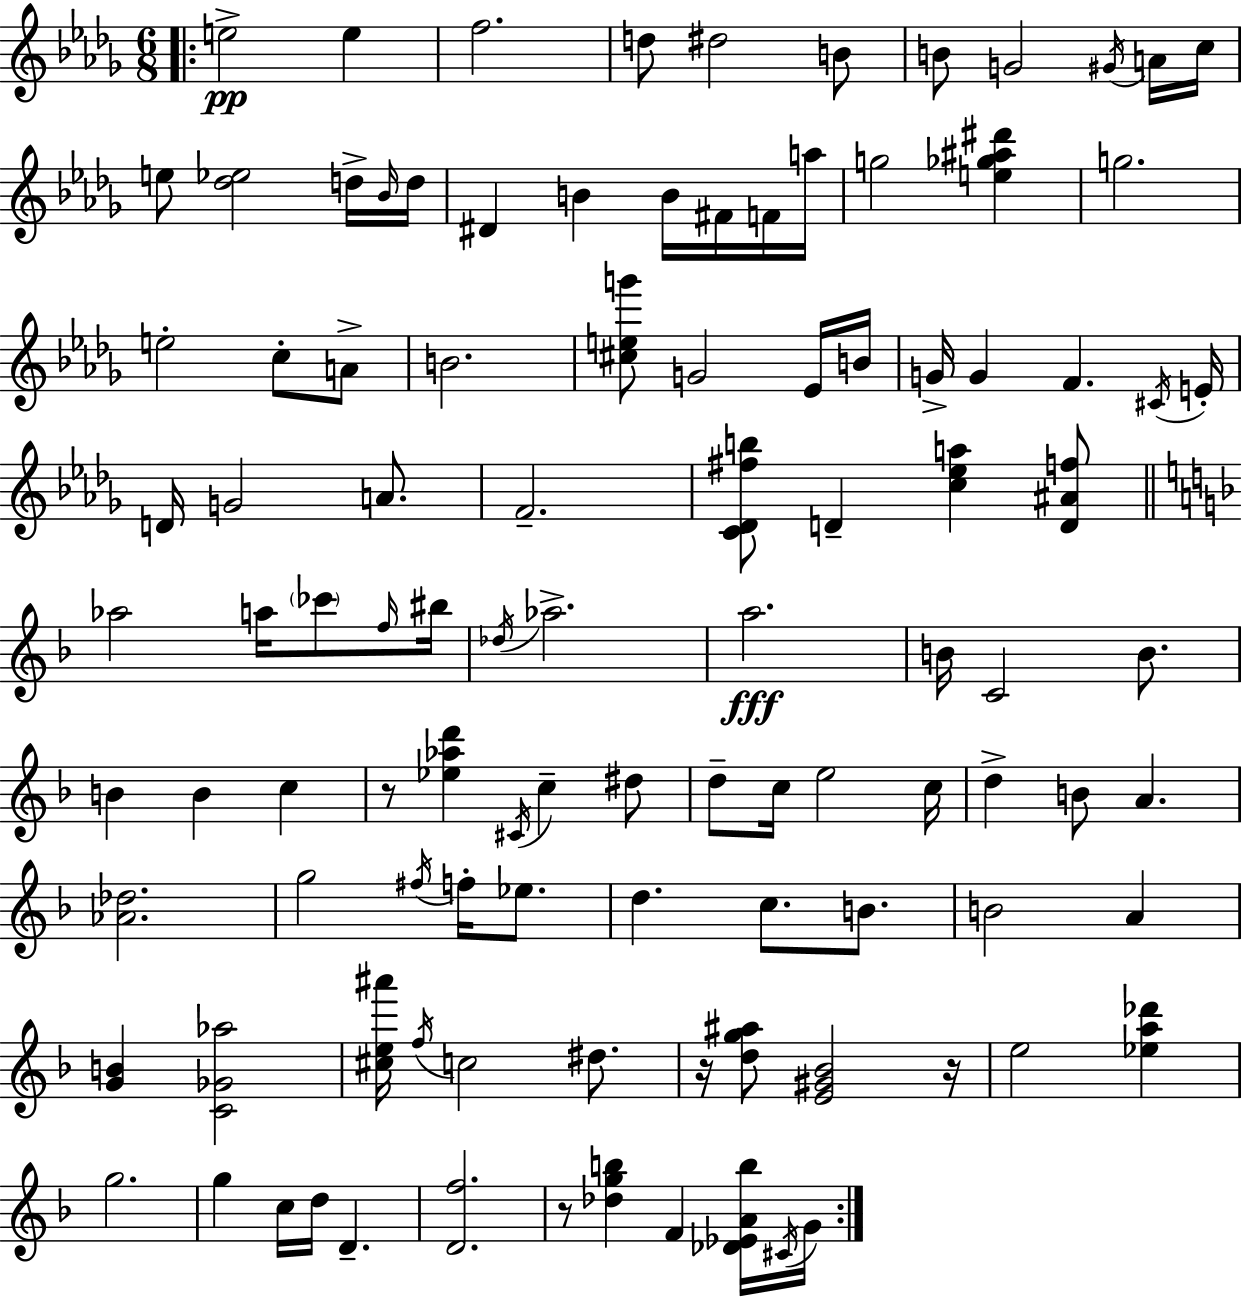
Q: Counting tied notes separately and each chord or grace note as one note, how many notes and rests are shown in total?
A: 106